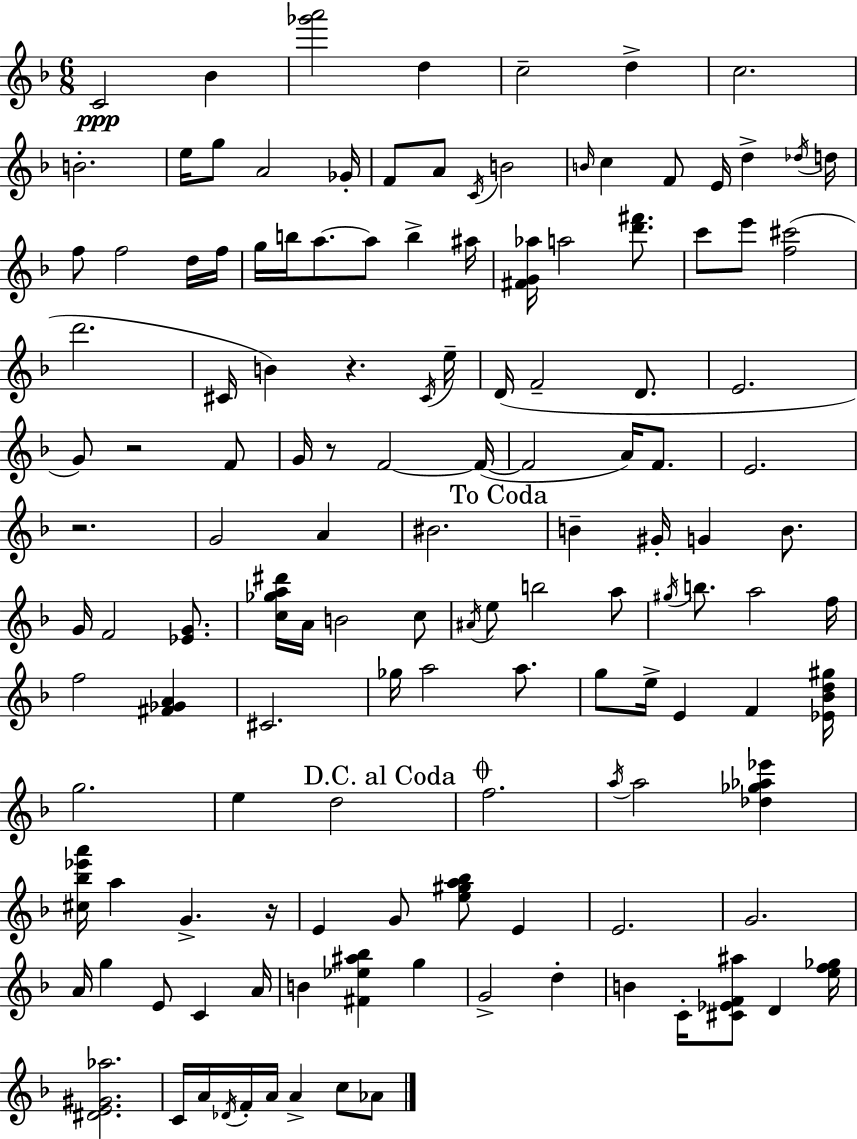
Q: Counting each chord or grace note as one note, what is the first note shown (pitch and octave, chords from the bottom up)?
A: C4